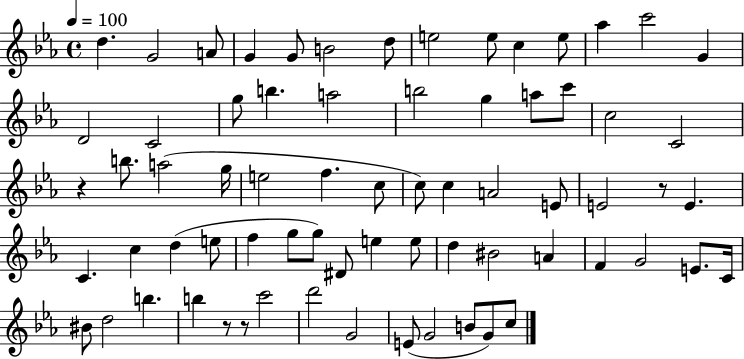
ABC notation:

X:1
T:
M:C
L:1/8
Q:1/4=100
K:Eb
d3 G4 =A | G2 G =B4 d | =e4 =e c2 =e | a2 c'4 G2 |
D4 C4 | g =b3 =a4 | =b4 g2 =a c' | c4 C4 |
z2 =b3/2 (=a4 g/2 | =e4 f3 c | c) c2 =A4 =E | =E4 z =E3 |
C3 c2 (d2 =e | f2 g g) ^D =e2 =e | d2 ^B4 =A2 | F2 G4 =E3/2 C/2 |
^B d4 =b3 | =b2 z z c'4 | d'4 G4 | (=E G4 =B G) c |]